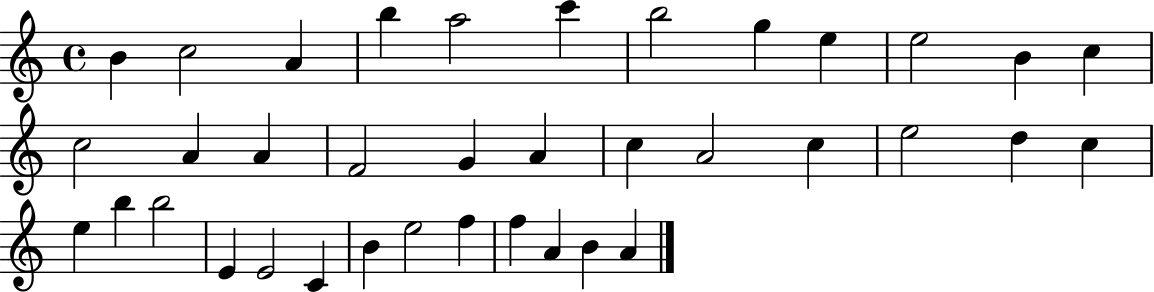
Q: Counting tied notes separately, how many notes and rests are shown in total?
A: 37